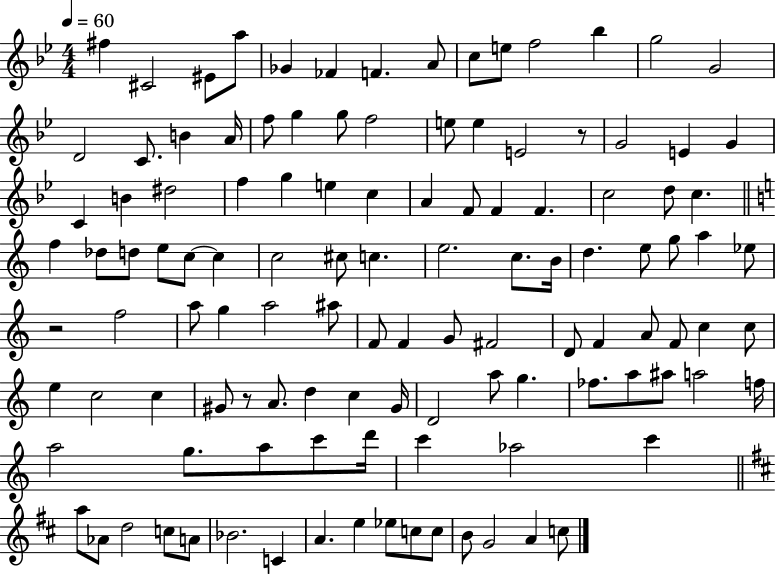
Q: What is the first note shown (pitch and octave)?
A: F#5